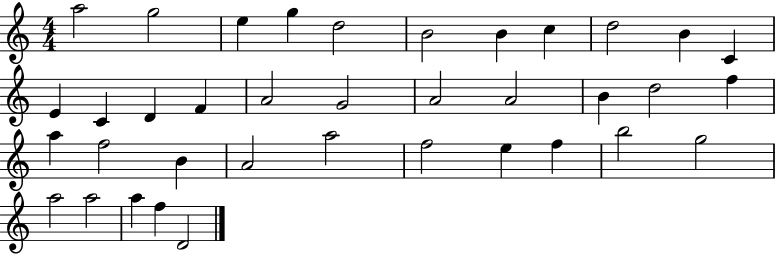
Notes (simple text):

A5/h G5/h E5/q G5/q D5/h B4/h B4/q C5/q D5/h B4/q C4/q E4/q C4/q D4/q F4/q A4/h G4/h A4/h A4/h B4/q D5/h F5/q A5/q F5/h B4/q A4/h A5/h F5/h E5/q F5/q B5/h G5/h A5/h A5/h A5/q F5/q D4/h